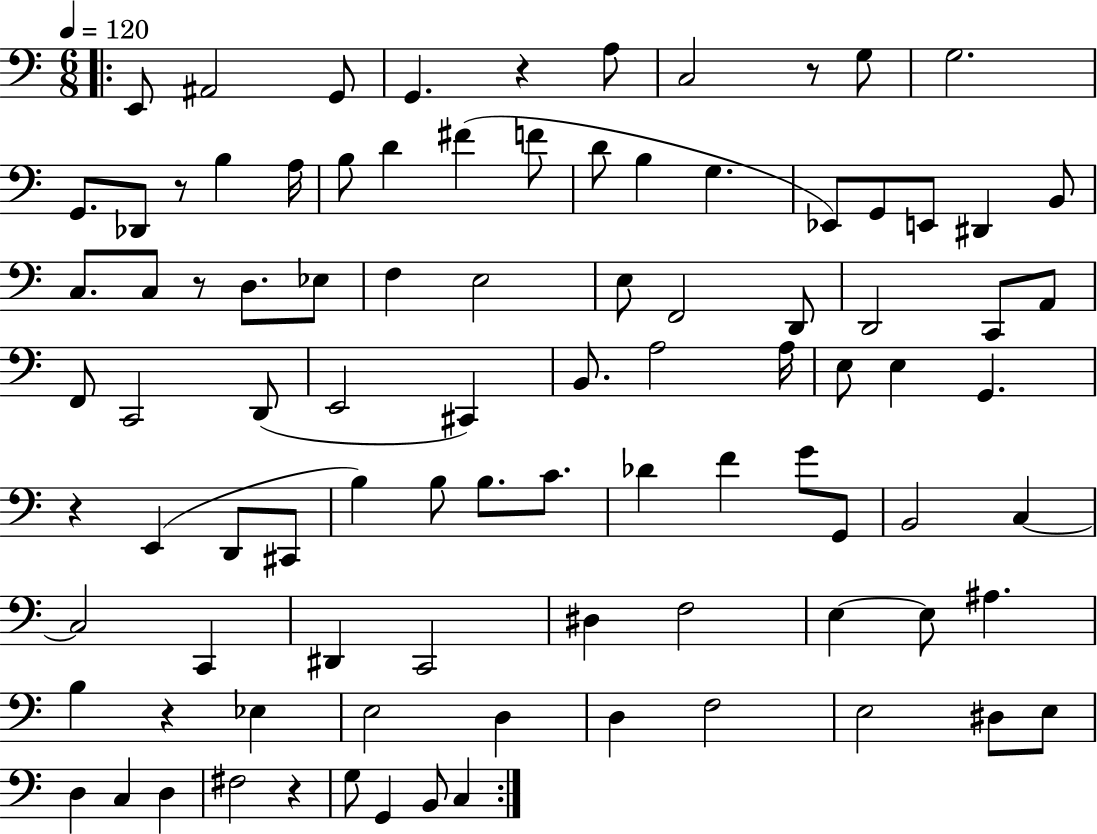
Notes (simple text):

E2/e A#2/h G2/e G2/q. R/q A3/e C3/h R/e G3/e G3/h. G2/e. Db2/e R/e B3/q A3/s B3/e D4/q F#4/q F4/e D4/e B3/q G3/q. Eb2/e G2/e E2/e D#2/q B2/e C3/e. C3/e R/e D3/e. Eb3/e F3/q E3/h E3/e F2/h D2/e D2/h C2/e A2/e F2/e C2/h D2/e E2/h C#2/q B2/e. A3/h A3/s E3/e E3/q G2/q. R/q E2/q D2/e C#2/e B3/q B3/e B3/e. C4/e. Db4/q F4/q G4/e G2/e B2/h C3/q C3/h C2/q D#2/q C2/h D#3/q F3/h E3/q E3/e A#3/q. B3/q R/q Eb3/q E3/h D3/q D3/q F3/h E3/h D#3/e E3/e D3/q C3/q D3/q F#3/h R/q G3/e G2/q B2/e C3/q